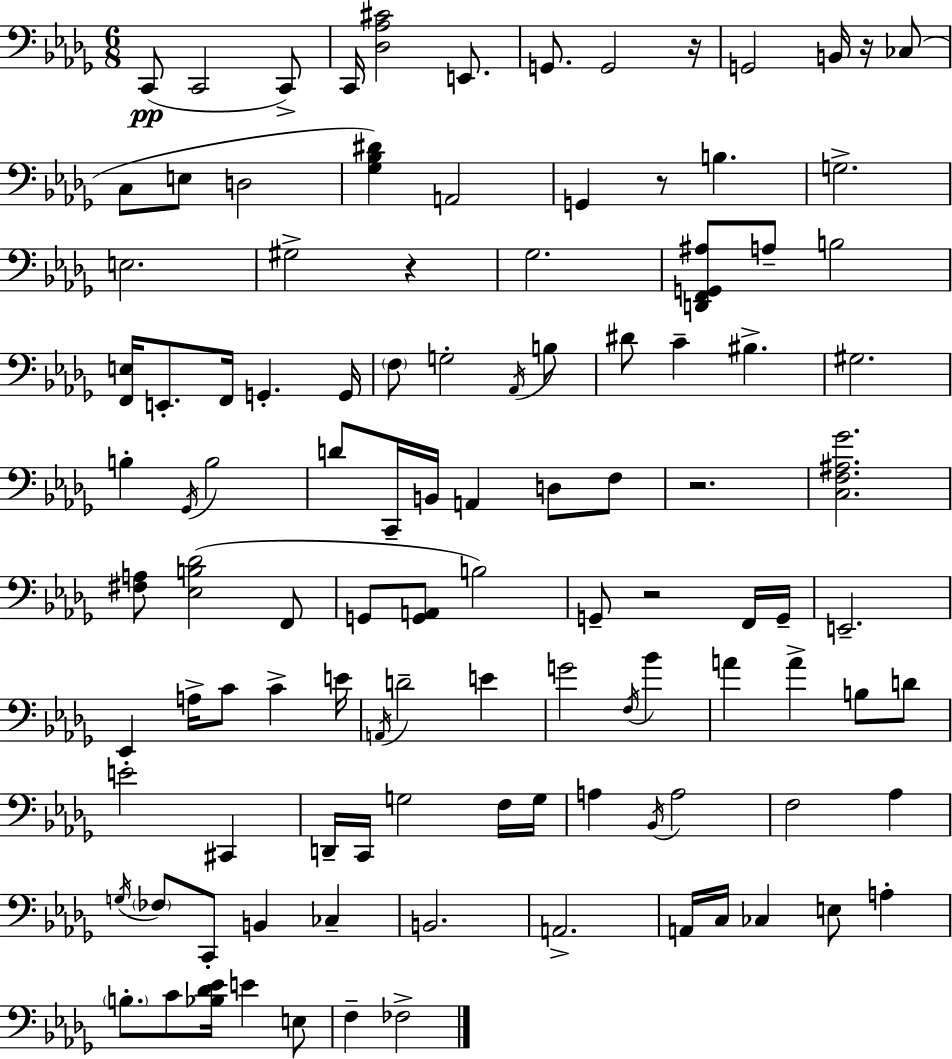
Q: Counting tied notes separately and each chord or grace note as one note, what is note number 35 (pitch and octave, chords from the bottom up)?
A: D#4